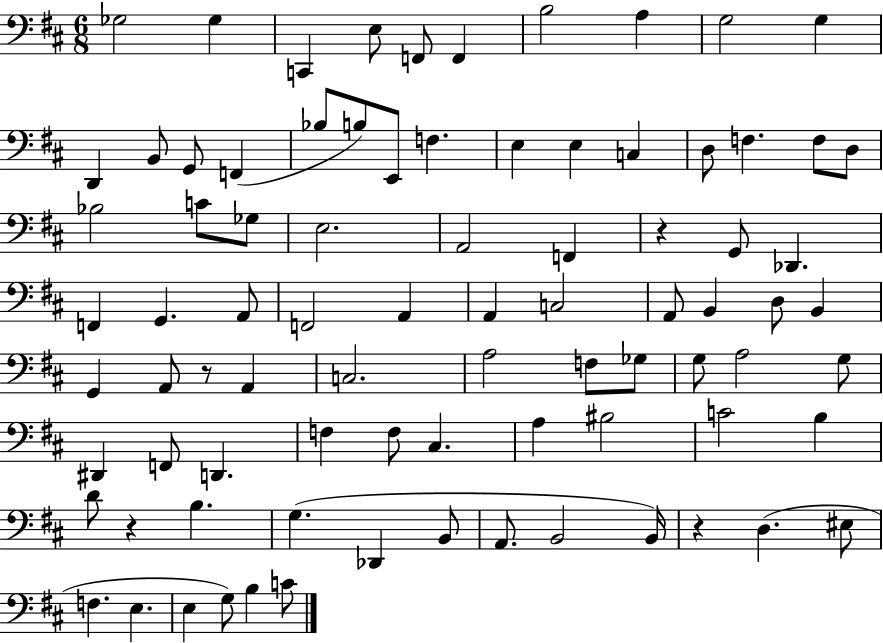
X:1
T:
M:6/8
L:1/8
K:D clef=bass
_G,4 _G,2 | =C,,2 E, =F,, =F,,2 | B,4 A,2 | G,4 G,2 |
D,,2 B,, G,, (=F,,2 | _B, =B,) E,, =F,3 | E,2 E,2 =C,2 | D, =F,3 =F, D, |
_B,4 =C _G, | E,6 | A,,4 =F,,2 | z2 G,, _D,,3 |
=F,,2 G,,3 A,, | =F,,4 A,,2 | A,,2 =C,4 | A,, B,,2 D, B,,2 |
G,,2 A,, z A,,2 | =C,6 | A,4 =F, _G, | G, A,4 G, |
^D,,2 =F,, =D,,3 | =F,2 =F, C,3 | A,2 ^B,4 | =C4 B,2 |
D z2 B,3 | (G,3 _D,,2 B,, | A,,3/2 B,,4 B,,/2) | z2 (D,3 ^E, |
=F,3 E,3 | E,2 G,) B,2 =C |]